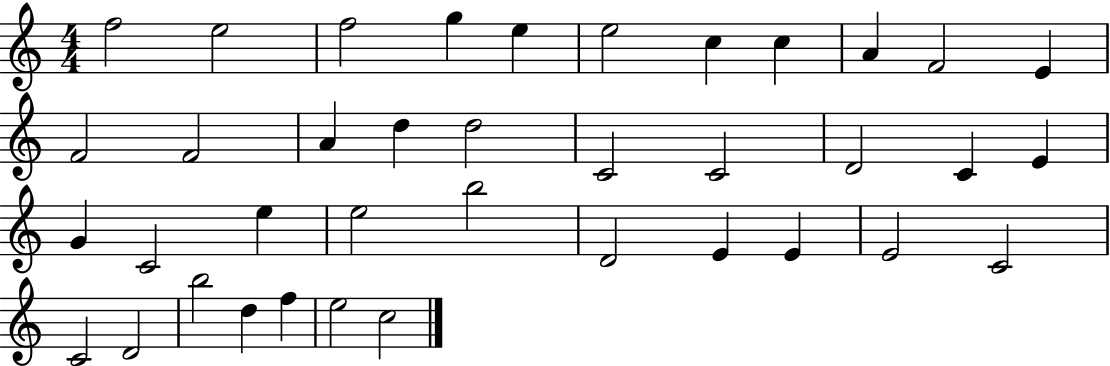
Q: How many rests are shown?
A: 0